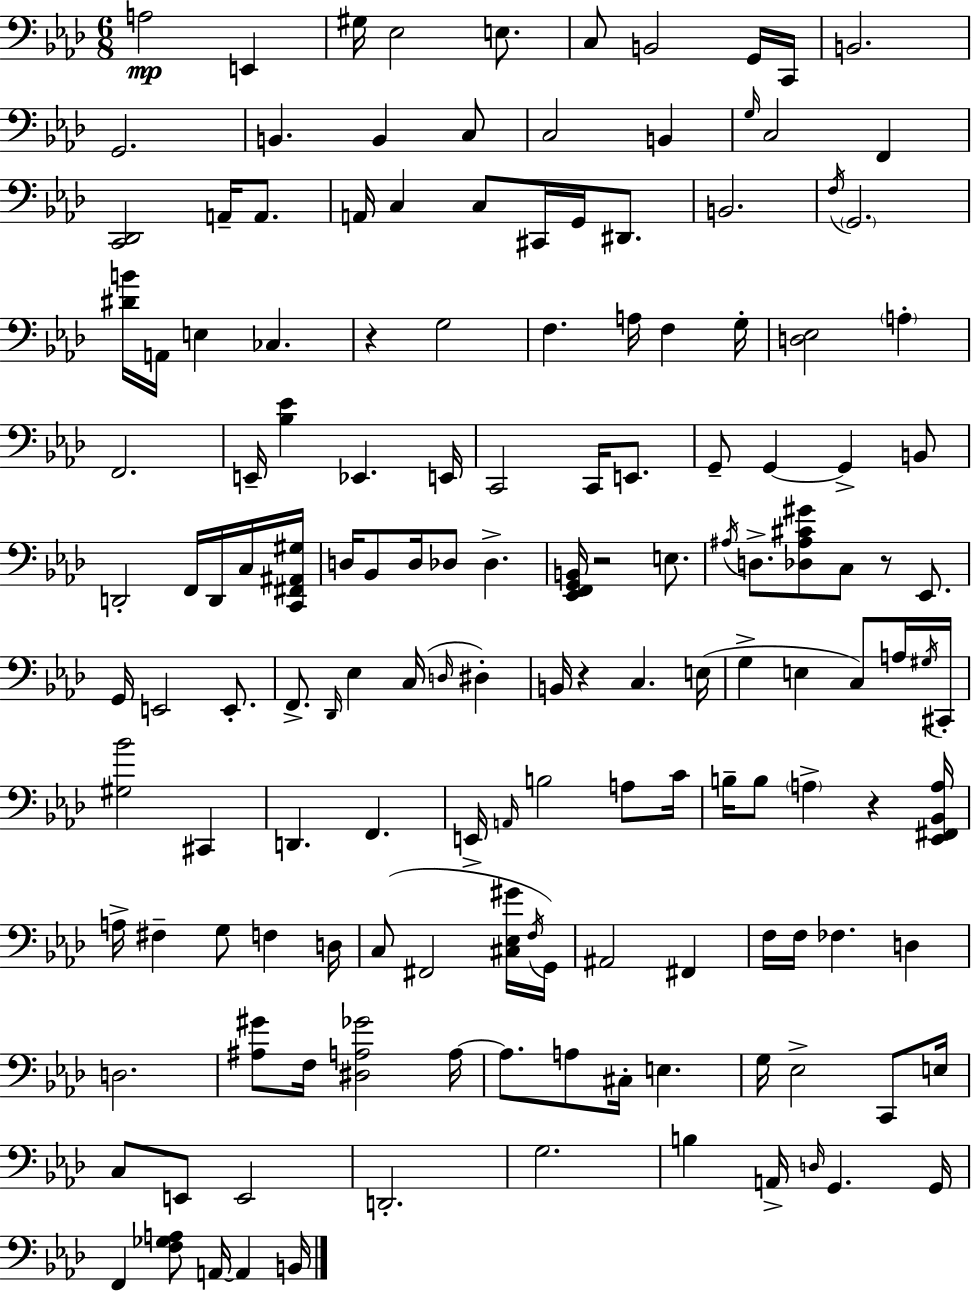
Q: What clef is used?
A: bass